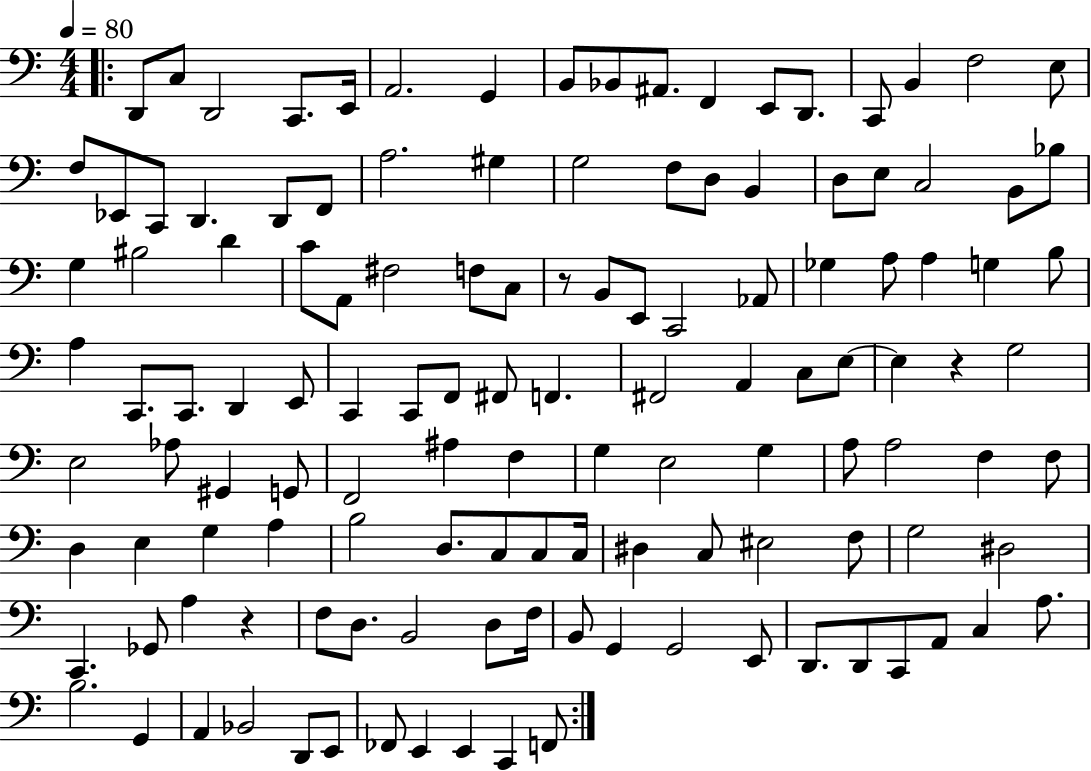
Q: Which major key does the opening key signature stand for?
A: C major